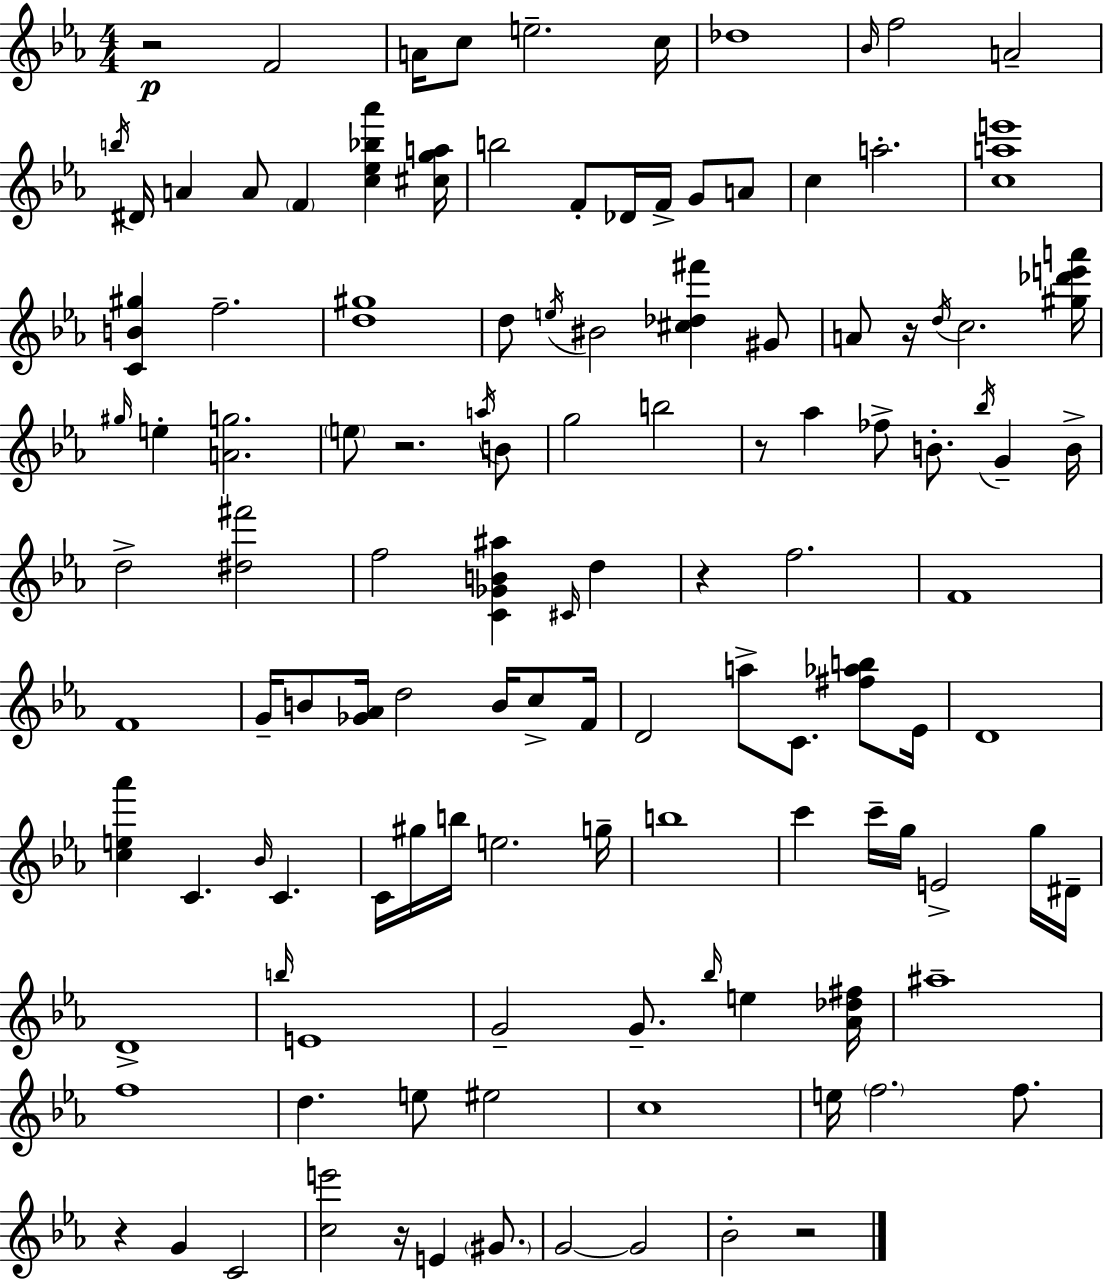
{
  \clef treble
  \numericTimeSignature
  \time 4/4
  \key c \minor
  r2\p f'2 | a'16 c''8 e''2.-- c''16 | des''1 | \grace { bes'16 } f''2 a'2-- | \break \acciaccatura { b''16 } dis'16 a'4 a'8 \parenthesize f'4 <c'' ees'' bes'' aes'''>4 <cis'' g'' a''>16 | b''2 f'8-. des'16 f'16-> g'8 a'8 | c''4 a''2.-. | <c'' a'' e'''>1 | \break <c' b' gis''>4 f''2.-- | <d'' gis''>1 | d''8 \acciaccatura { e''16 } bis'2 <cis'' des'' fis'''>4 gis'8 | a'8 r16 \acciaccatura { d''16 } c''2. <gis'' des''' e''' a'''>16 | \break \grace { gis''16 } e''4-. <a' g''>2. | \parenthesize e''8 r2. \acciaccatura { a''16 } b'8 | g''2 b''2 | r8 aes''4 fes''8-> b'8.-. \acciaccatura { bes''16 } g'4-- b'16-> | \break d''2-> <dis'' fis'''>2 | f''2 <c' ges' b' ais''>4 \grace { cis'16 } d''4 | r4 f''2. | f'1 | \break f'1 | g'16-- b'8 <ges' aes'>16 d''2 b'16 c''8-> f'16 | d'2 a''8-> c'8. <fis'' aes'' b''>8 ees'16 | d'1 | \break <c'' e'' aes'''>4 c'4. \grace { bes'16 } c'4. | c'16 gis''16 b''16 e''2. g''16-- | b''1 | c'''4 c'''16-- g''16 e'2-> g''16 dis'16-- | \break d'1-> | \grace { b''16 } e'1 | g'2-- g'8.-- \grace { bes''16 } e''4 <aes' des'' fis''>16 | ais''1-- | \break f''1 | d''4. e''8 eis''2 | c''1 | e''16 \parenthesize f''2. f''8. | \break r4 g'4 c'2 | <c'' e'''>2 r16 e'4 \parenthesize gis'8. | g'2~ g'2 | bes'2-. r2 | \break \bar "|."
}